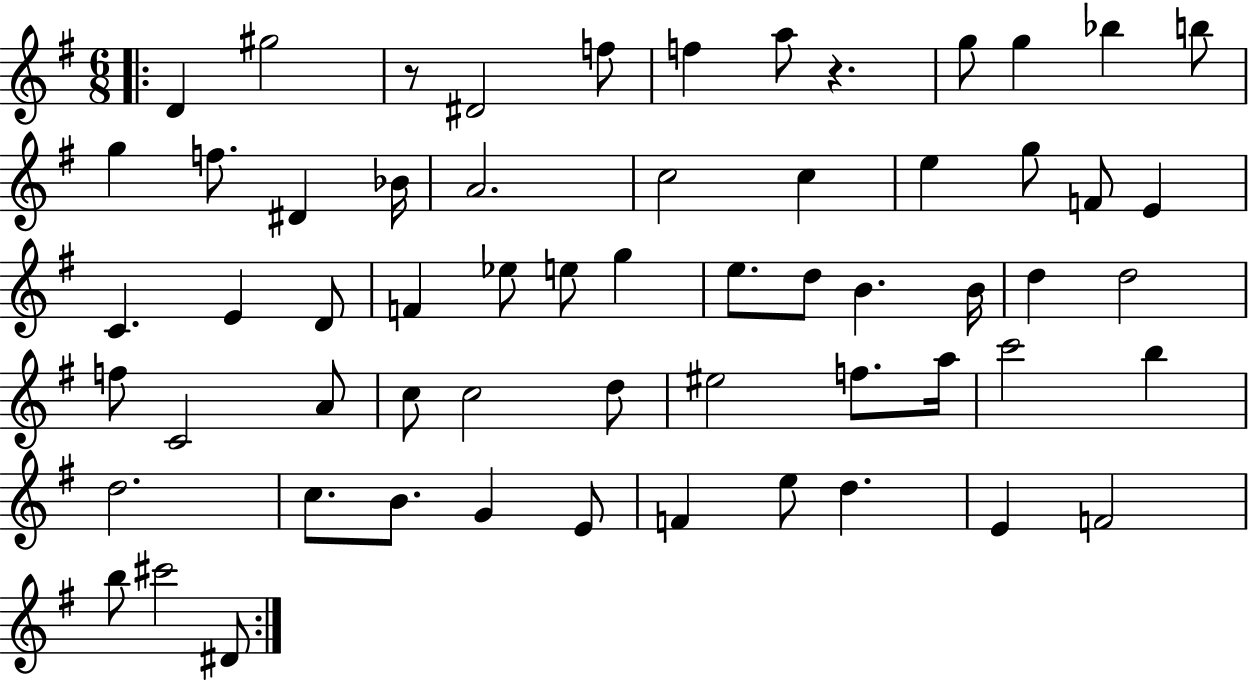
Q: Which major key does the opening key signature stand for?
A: G major